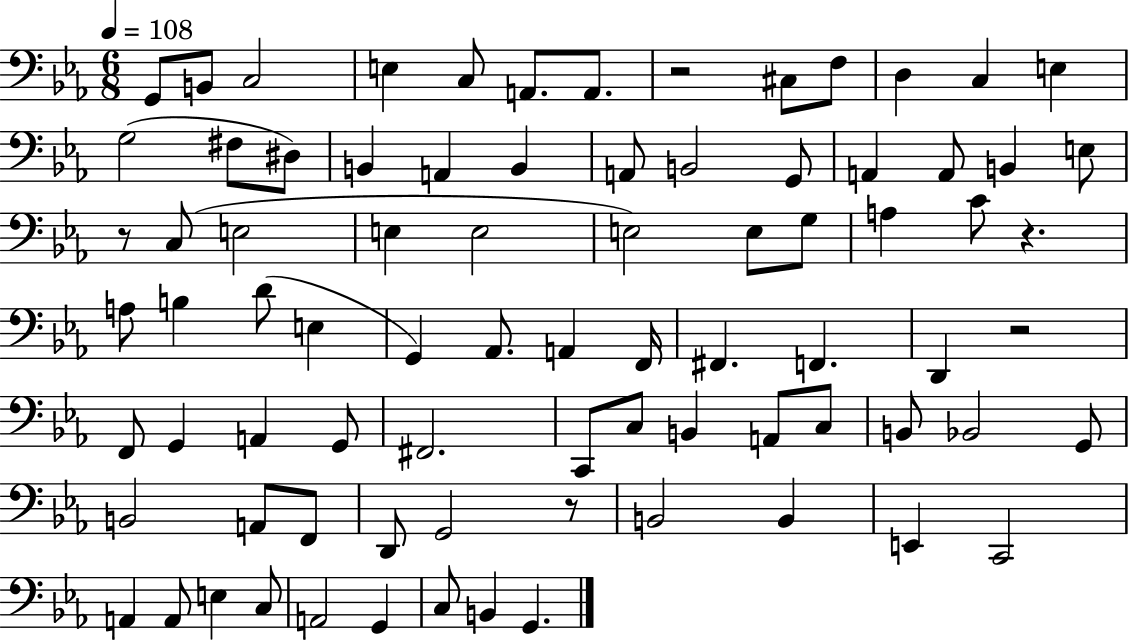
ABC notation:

X:1
T:
M:6/8
L:1/8
Q:1/4=108
K:Eb clef=bass
G,, =B,, C,4 | =E,2 C, =A,,3/2 =A,,3/2 | z4 ^C, F, | D,2 C,2 =E,2 |
(G,4 ^F, ^D,) | =B,,2 =A,,2 =B,,2 | =A,, =B,,4 G,, | =A,,2 =A,, =B,,2 =E, |
z (C, =E,4 | =E,2 =E,4 | =E,4) =E, G, | =A,2 C z3 |
=A, =B,2 (D =E,2 | G,,2) A,,3/2 =A,,2 F,,/2 | ^F,,3 =F,,3 | D,,2 z4 |
F,, G,,2 =A,,2 G,, | ^F,,6 | C,, C, =B,,2 =A,, C, | =B,, _B,,4 G,, |
=B,,4 =A,, F,, | D,, G,,4 z | =B,,4 =B,,2 | =E,,2 C,,4 |
=A,,2 =A,, =E,2 C, | =A,,4 G,,2 | C, =B,,2 G,,3 |]